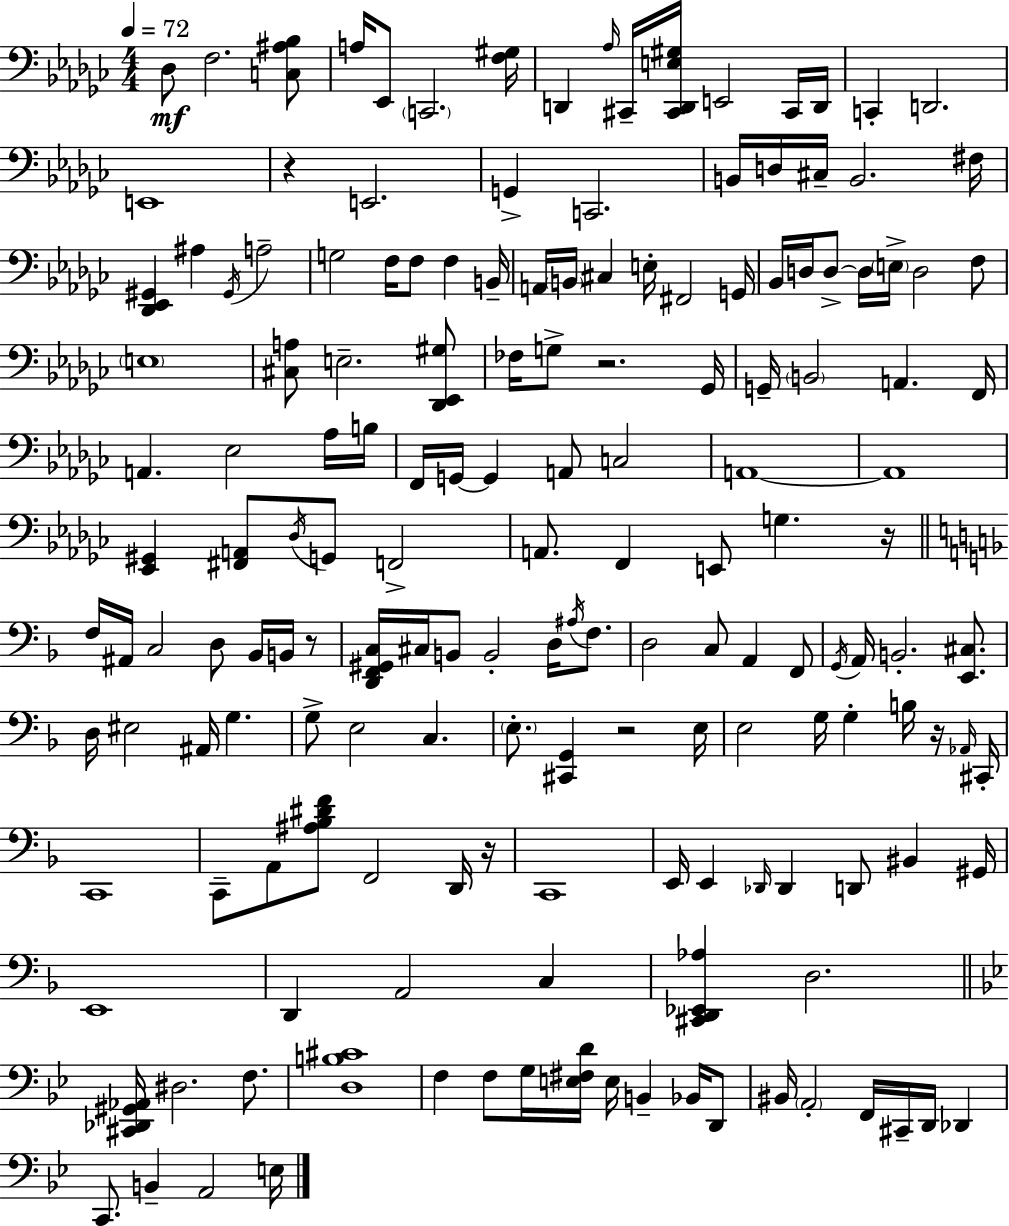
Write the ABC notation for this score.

X:1
T:
M:4/4
L:1/8
Q:1/4=72
K:Ebm clef=bass
!mf!D, F,6 [=C,^A,B,] | =A,/2 E,, =C,,6 [F,^G,]/2 | =D,,2 {A,/2} !tenuto!^C,,/2 [^C,,=D,,=E,^G,]/2 =E,,4 ^C,,/2 =D,,/2 | .=C,,2 =D,,6 |
=E,,8 | z2 =E,,6 | !accent!=G,,2 =C,,6 | =B,,/2 =D,/2 !tenuto!^C,/2 =B,,6 ^F,/2 |
[D,,E,,^G,,]2 ^A,2 {/^G,,/2} !tenuto!=A,4 | =G,4 F,/2 F, F,2 !tenuto!=B,,/2 | =A,,/2 =B,,/2 ^C,2 .=E,/2 ^F,,4 =G,,/2 | B,,/2 =D,/2 !accent!=D,- =D,/2 !accent!=E,/2 =D,4 F, |
=E,8 | [^C,=A,] !tenuto!=E,6 [D,,_E,,^G,] | _F,/2 !accent!=G, z6 _G,,/2 | !tenuto!=G,,/2 =B,,4 =A,,3 F,,/2 |
=A,,3 E,4 _A,/2 =B,/2 | F,,/2 =G,,/2- =G,,2 =A,, =C,4 | =A,,8- | =A,,8 |
[E,,^G,,]2 [^F,,=A,,] {/D,/2} =G,, !accent!=F,,4 | =A,,3/2 F,,2 =E,, =G,3 z/2 ||
K:F clef=bass
F,/2 ^A,,/2 C,4 D, B,,/2 =B,,/2 z | [D,,F,,^G,,C,]/2 ^C,/2 =B,, .=B,,4 D,/2 {/^A,/2} F,3/2 | D,4 C, A,,2 F,, | {/G,,/2} A,,/2 .=B,,6 [E,,^C,]3/2 |
D,/2 ^E,4 ^A,,/2 G,3 | !accent!G, E,4 C,3 | .E,3/2 [^C,,G,,]2 z4 E,/2 | E,4 G,/2 .G,2 =B,/2 z/2 {_A,,/2} .^C,,/2 |
C,,8 | !tenuto!C,, A,, [^A,B,^DF] F,,4 =D,,/2 z/2 | C,,8 | E,,/2 E,,2 {_D,,/2} _D,,2 =D,, ^B,,2 ^G,,/2 |
E,,8 | D,,2 A,,4 C,2 | [^C,,D,,_E,,_A,]2 D,6 ||
K:Gm clef=bass
[^C,,_D,,^G,,_A,,]/2 ^D,6 F,3/2 | [D,=B,^C]8 | F,2 F, G,/2 [=E,^F,D]/2 =E,/2 !tenuto!=B,,2 _B,,/2 D,, | ^B,,/2 .A,,4 F,,/2 !tenuto!^C,,/2 D,,/2 _D,,2 |
C,,3/2 !tenuto!=B,,2 A,,4 =E,/2 |]